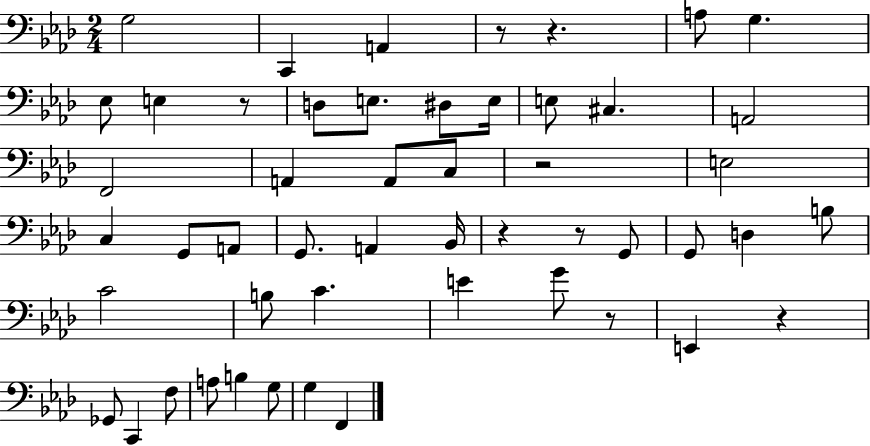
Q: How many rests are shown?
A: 8